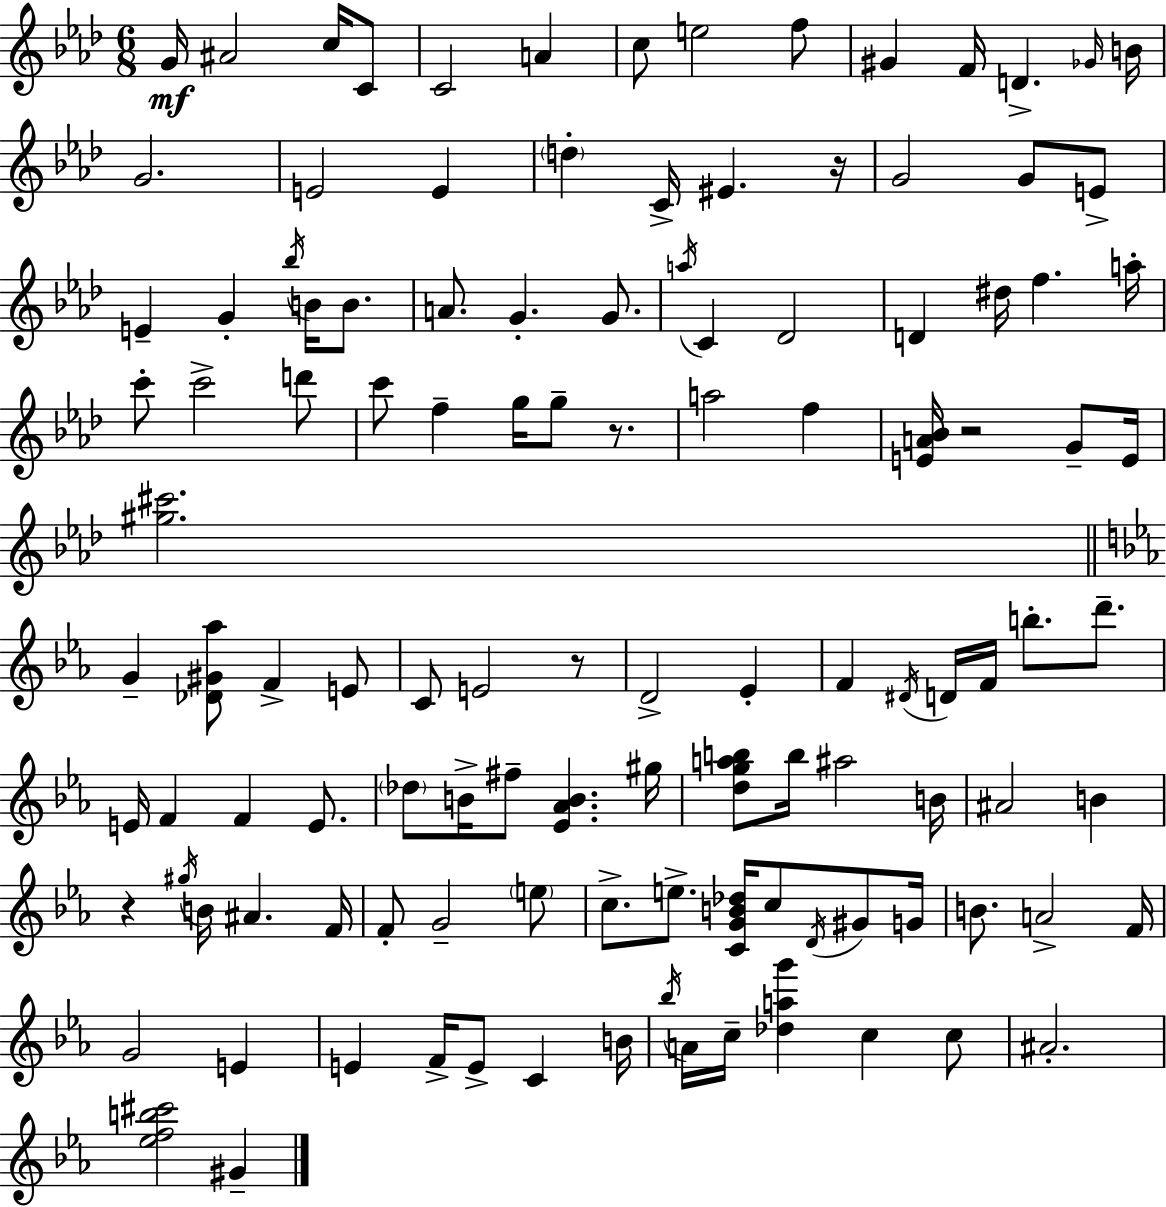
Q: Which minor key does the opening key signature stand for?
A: F minor